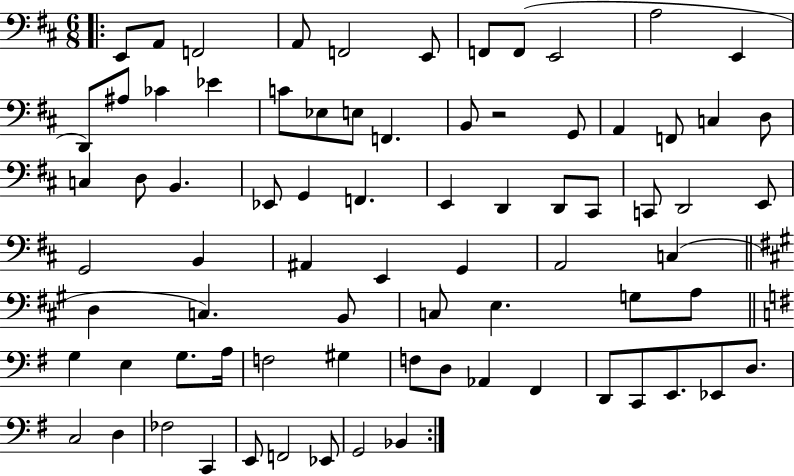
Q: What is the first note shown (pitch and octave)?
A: E2